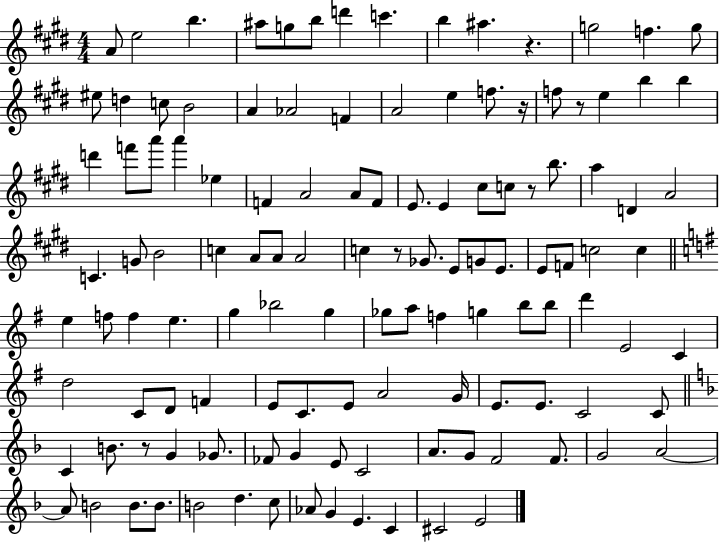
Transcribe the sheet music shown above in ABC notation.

X:1
T:
M:4/4
L:1/8
K:E
A e4 b3 | ^a =g b =d'2 =c'3 | b2 ^a3 z3 | =g4 =f3 =g |
^e =d2 =c B4 | A2 _A4 =F2 | A4 e2 =f3/2 z/2 | =f z e2 b2 b2 |
=d'2 =f' a' a'2 _e2 | =F2 A4 A =F | E3/2 E2 c =c z b3/2 | a2 =D2 A4 |
=C3 =G B4 | =c2 A A A4 | =c2 z _G3/2 E =G E3/2 | E =F =c4 =c2 ||
K:G
e2 =f =f2 e3 | g2 _b4 g2 | _g a =f2 =g2 b b | d'2 E4 C2 |
d4 C D =F2 | E C3/2 E A4 G/2 | E3/2 E3/2 C4 C ||
K:F
C2 =B3/2 z G2 _G3/2 | _F G2 E C4 | A3/2 G F4 F3/2 | G4 A4- |
A =B4 =B3/2 =B3/2 | =B4 d3 c | _A G2 E3 C2 | ^C4 E4 |]